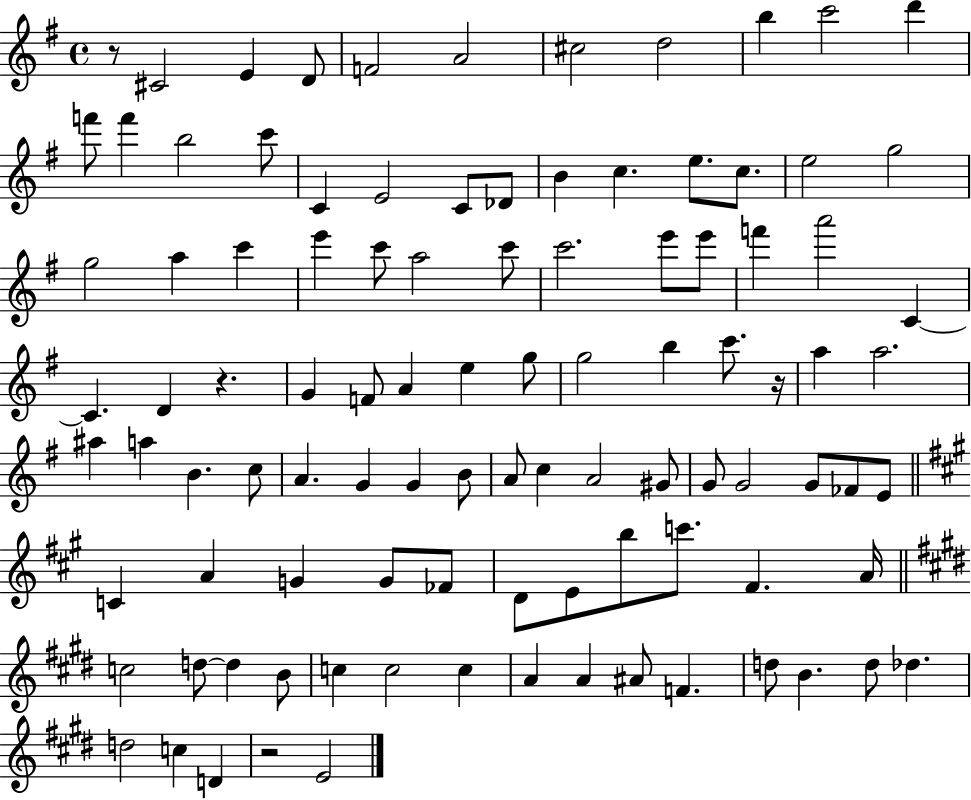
{
  \clef treble
  \time 4/4
  \defaultTimeSignature
  \key g \major
  r8 cis'2 e'4 d'8 | f'2 a'2 | cis''2 d''2 | b''4 c'''2 d'''4 | \break f'''8 f'''4 b''2 c'''8 | c'4 e'2 c'8 des'8 | b'4 c''4. e''8. c''8. | e''2 g''2 | \break g''2 a''4 c'''4 | e'''4 c'''8 a''2 c'''8 | c'''2. e'''8 e'''8 | f'''4 a'''2 c'4~ | \break c'4. d'4 r4. | g'4 f'8 a'4 e''4 g''8 | g''2 b''4 c'''8. r16 | a''4 a''2. | \break ais''4 a''4 b'4. c''8 | a'4. g'4 g'4 b'8 | a'8 c''4 a'2 gis'8 | g'8 g'2 g'8 fes'8 e'8 | \break \bar "||" \break \key a \major c'4 a'4 g'4 g'8 fes'8 | d'8 e'8 b''8 c'''8. fis'4. a'16 | \bar "||" \break \key e \major c''2 d''8~ d''4 b'8 | c''4 c''2 c''4 | a'4 a'4 ais'8 f'4. | d''8 b'4. d''8 des''4. | \break d''2 c''4 d'4 | r2 e'2 | \bar "|."
}